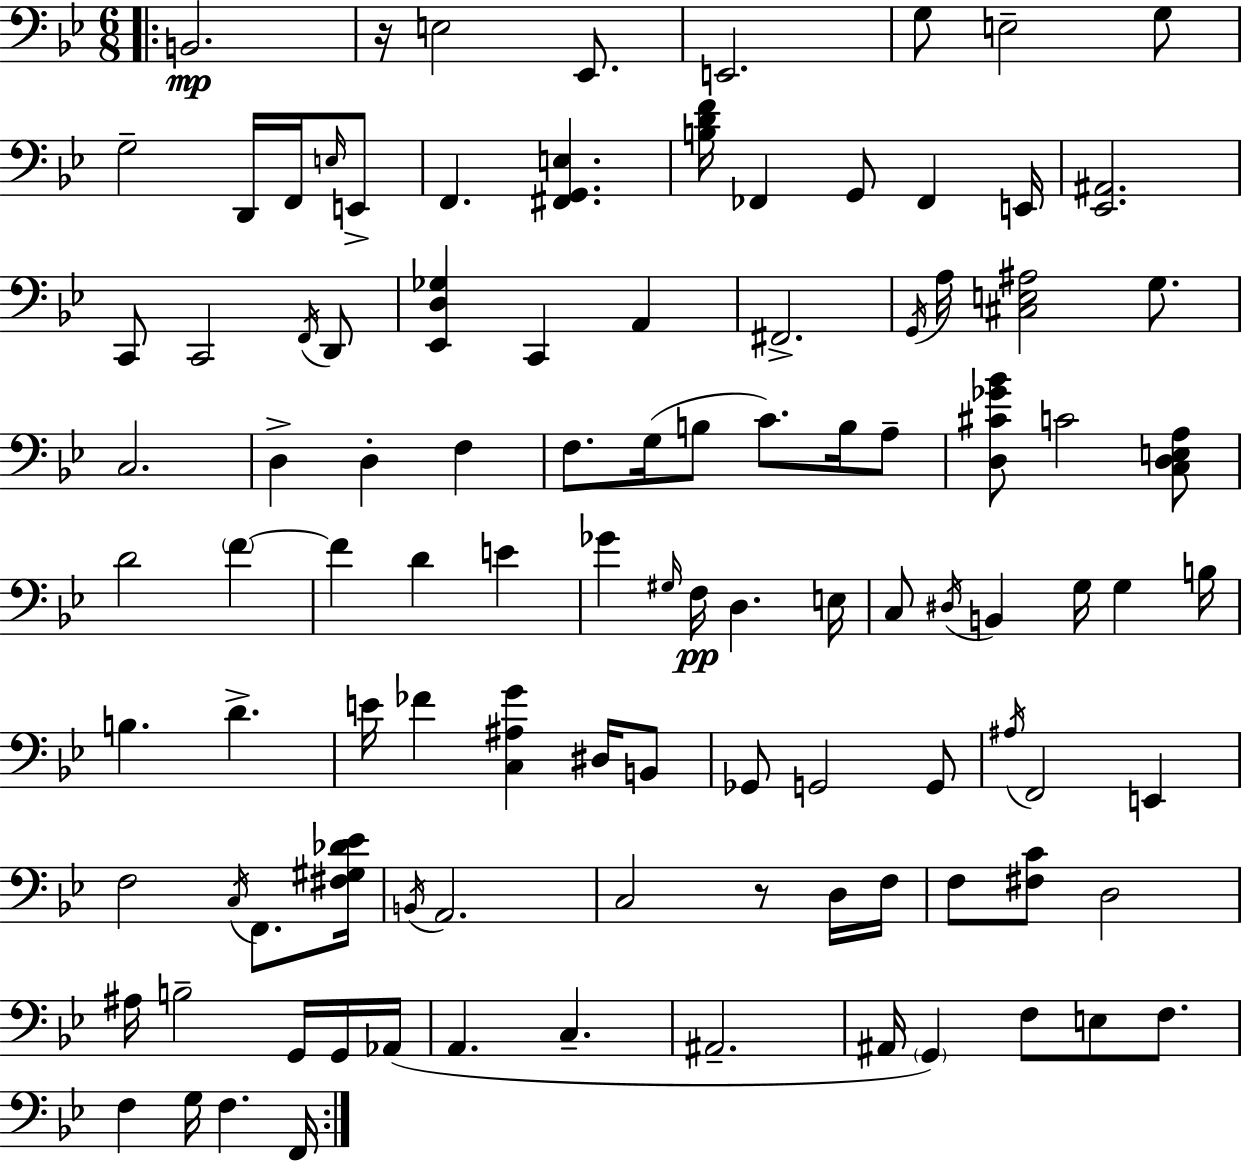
X:1
T:
M:6/8
L:1/8
K:Bb clef=bass
|: !mp!=B,,6 | z/2 =E,4 _E,,3/2 | =E,,6 | G, !tenuto!=E,4 G, |
!tenuto!G,4 D,,/2 F,,/2 {=E,/2} !accent!=E,, | F,,3 [^F,,G,,=E,]3 | [=B,DF]/2 _F,,2 G,, _F,,2 =E,,/2 | [E,,^A,,]6 |
C,, C,,4 {/F,,/2} D,, | [E,,D,_G,]2 C,,2 A,,2 | !accent!^F,,6 | {/G,,/2} A,/2 [^C,=E,^A,]4 G,3/2 |
C,6 | !accent!D,2 .D,2 F,2 | F,3/2 (G,/2 =B, C3/2) =B,/2 !tenuto!A, | [D,^C_GB] =C4 [=C,D,=E,A,] |
D4 F2- | F2 D2 =E2 | _G2 {^G,/2} !pp!F,/2 D,3 =E,/2 | C, {/^D,/2} =B,,2 G,/2 G,2 =B,/2 |
=B,3 !accent!D3 | =E/2 _F2 [C,^A,G]2 ^D,/2 =B,, | _G,, =G,,4 =G,, | {/^A,/2} F,,4 =E,,2 |
F,4 {/C,/2} F,,3/2 [^F,^G,_DE]/2 | {/=B,,/2} A,,6 | C,4 z D,/2 F,/2 | F, [^F,C] D,4 |
^A,/2 !tenuto!=B,4 G,,/2 G,,/2 (_A,,/2 | A,,3 !tenuto!C,3 | !tenuto!^A,,6 | ^A,,/2 G,,2) F, =E, F,3/2 |
F,2 G,/2 F,3 F,,/2 :|